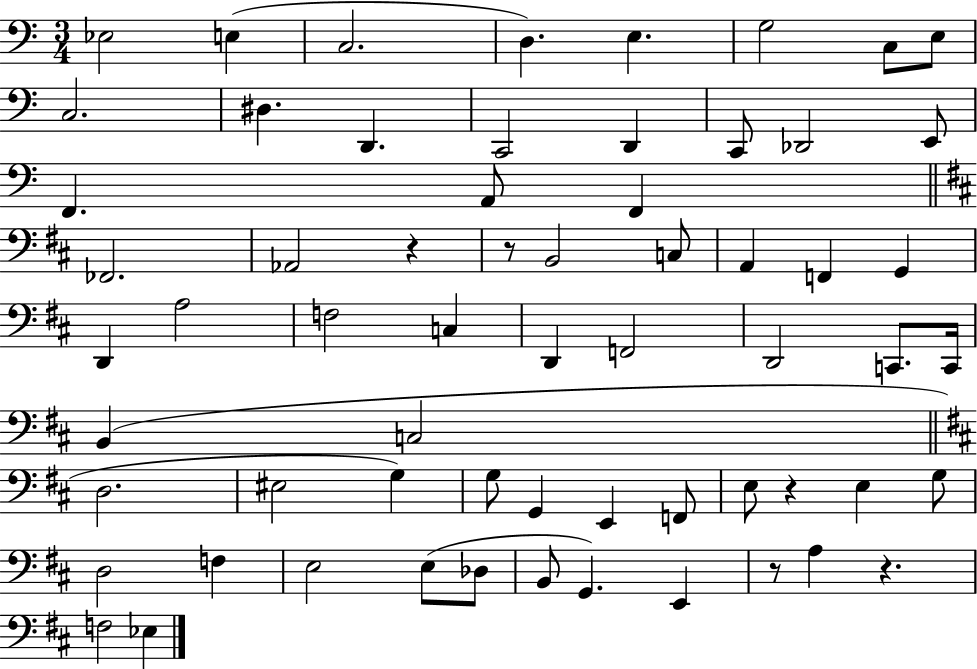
X:1
T:
M:3/4
L:1/8
K:C clef=bass
_E,4 (=E,2 | C,6 | D,3) E,3 | G,4 C, E, |
C,6 | ^D,3 =D,,3 | C,,4 D,,2 | C,, _D,,4 E,, |
F,,3 A,, F,,2 ||
K:D clef=bass
_F,,6 | _A,,4 z2 | z B,,4 =C, | A,,2 =F,,2 G,,2 |
D,,2 A,4 | =F,4 =C,2 | D,,2 =F,,4 | D,,4 =C,,3/2 =C,,/2 |
(B,,2 =C,4 ||
K:D clef=bass
D,6 | ^E,4 G,2) | G, G,,2 E,,2 =F,, | E, z2 E,2 G, |
D,4 =F,2 | E,4 (E, _D, | B,, G,,3) E,,2 | z A,2 z3 |
=F,4 _E,2 |]